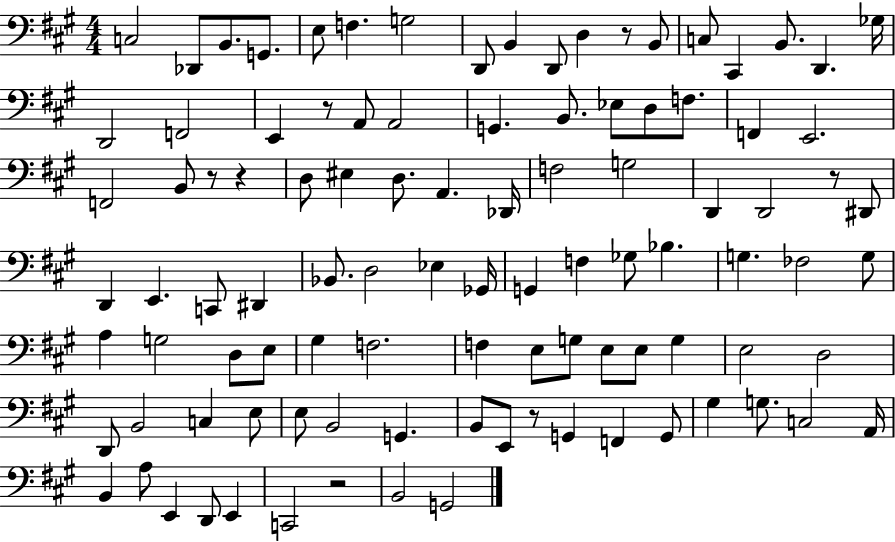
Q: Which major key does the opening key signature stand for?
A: A major